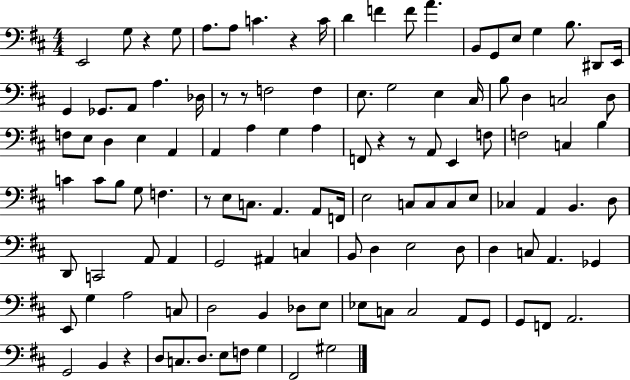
X:1
T:
M:4/4
L:1/8
K:D clef=bass
E,,4 G, z2 G, | A,3/2 A, =C3 z2 =C/2 | D2 =F2 =F A3 | B,, G,, E, G,2 B,3/2 ^D,, E,,/2 |
G,,2 _G,,3/2 A,, A,3 _D,/2 | z z =F,4 =F,2 | E,3/2 G,4 E,2 C,/2 | B, D,2 =C,4 D, |
=F, E, D,2 E,2 A,,2 | A,,2 A,2 G,2 A,2 | =F,, z2 z A,, E,,2 =F, | =F,4 =C,2 B,2 |
=C2 =C B, G, =F,3 | z E, =C,3/2 A,,3 A,, =F,,/2 | E,4 =C, =C, =C, E, | _C,2 A,,2 B,,3 D, |
D,, =C,,4 A,, A,,2 | G,,4 ^A,,2 =C,2 | B,, D,2 E,4 D, | D,2 =C, A,,3 _G,,2 |
E,, G,2 A,4 =C, | D,4 B,,2 _D, E, | _E, =C, =C,4 A,, G,, | G,, =F,, A,,6 |
G,,4 B,,2 z2 | D, =C,3/2 D,3/2 E, =F, G,2 | F,,4 ^G,4 |]